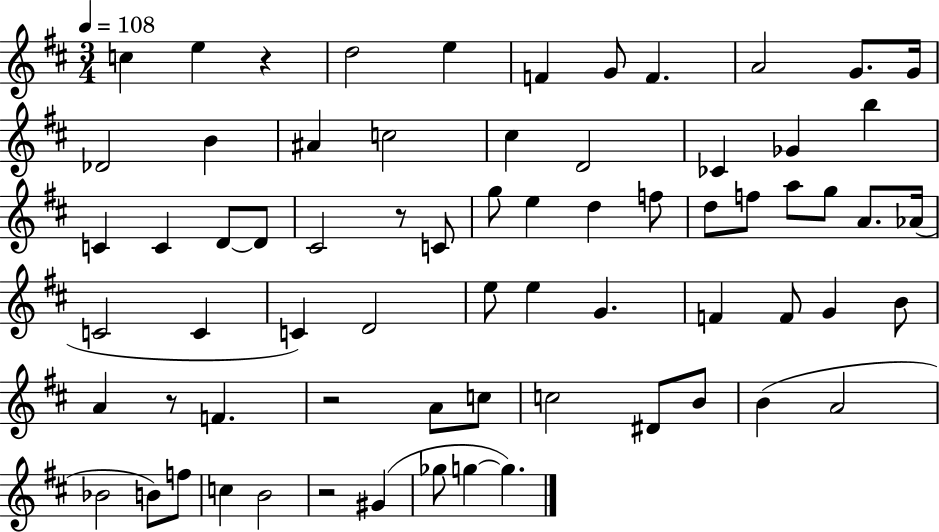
C5/q E5/q R/q D5/h E5/q F4/q G4/e F4/q. A4/h G4/e. G4/s Db4/h B4/q A#4/q C5/h C#5/q D4/h Cb4/q Gb4/q B5/q C4/q C4/q D4/e D4/e C#4/h R/e C4/e G5/e E5/q D5/q F5/e D5/e F5/e A5/e G5/e A4/e. Ab4/s C4/h C4/q C4/q D4/h E5/e E5/q G4/q. F4/q F4/e G4/q B4/e A4/q R/e F4/q. R/h A4/e C5/e C5/h D#4/e B4/e B4/q A4/h Bb4/h B4/e F5/e C5/q B4/h R/h G#4/q Gb5/e G5/q G5/q.